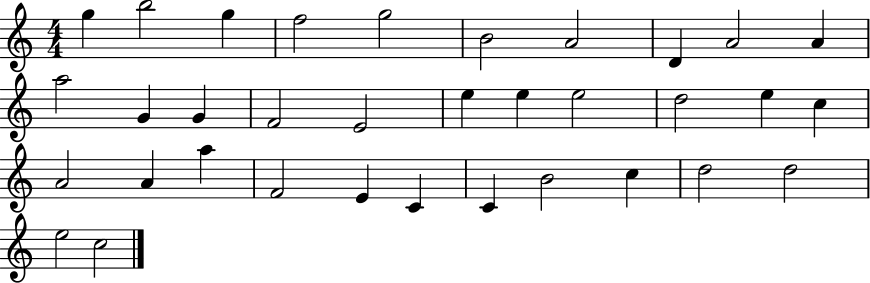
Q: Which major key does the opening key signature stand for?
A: C major